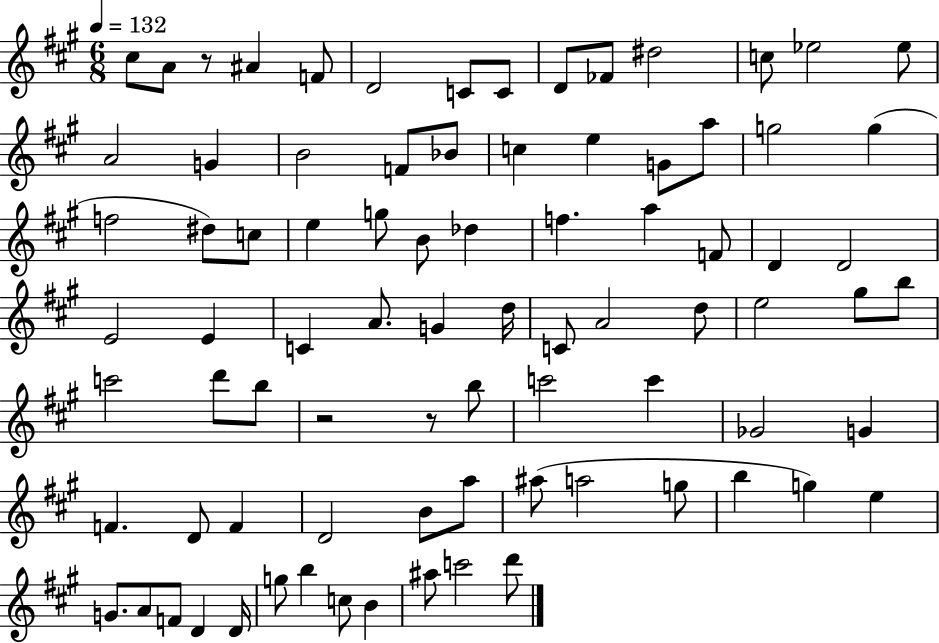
{
  \clef treble
  \numericTimeSignature
  \time 6/8
  \key a \major
  \tempo 4 = 132
  cis''8 a'8 r8 ais'4 f'8 | d'2 c'8 c'8 | d'8 fes'8 dis''2 | c''8 ees''2 ees''8 | \break a'2 g'4 | b'2 f'8 bes'8 | c''4 e''4 g'8 a''8 | g''2 g''4( | \break f''2 dis''8) c''8 | e''4 g''8 b'8 des''4 | f''4. a''4 f'8 | d'4 d'2 | \break e'2 e'4 | c'4 a'8. g'4 d''16 | c'8 a'2 d''8 | e''2 gis''8 b''8 | \break c'''2 d'''8 b''8 | r2 r8 b''8 | c'''2 c'''4 | ges'2 g'4 | \break f'4. d'8 f'4 | d'2 b'8 a''8 | ais''8( a''2 g''8 | b''4 g''4) e''4 | \break g'8. a'8 f'8 d'4 d'16 | g''8 b''4 c''8 b'4 | ais''8 c'''2 d'''8 | \bar "|."
}